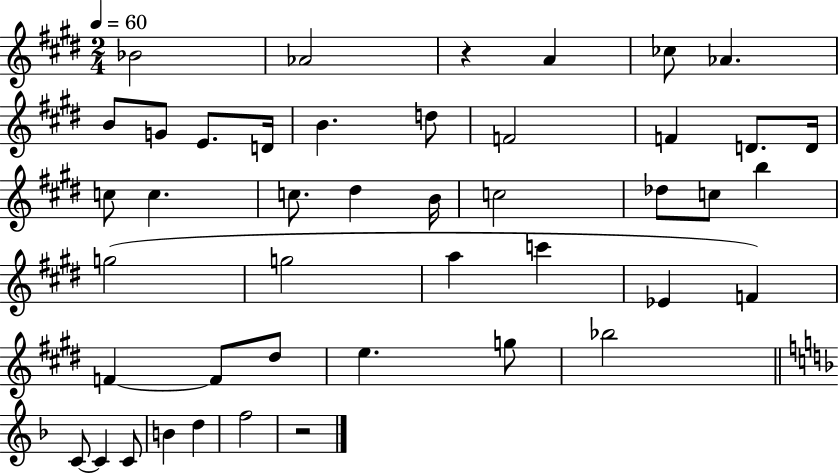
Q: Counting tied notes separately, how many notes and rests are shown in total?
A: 44